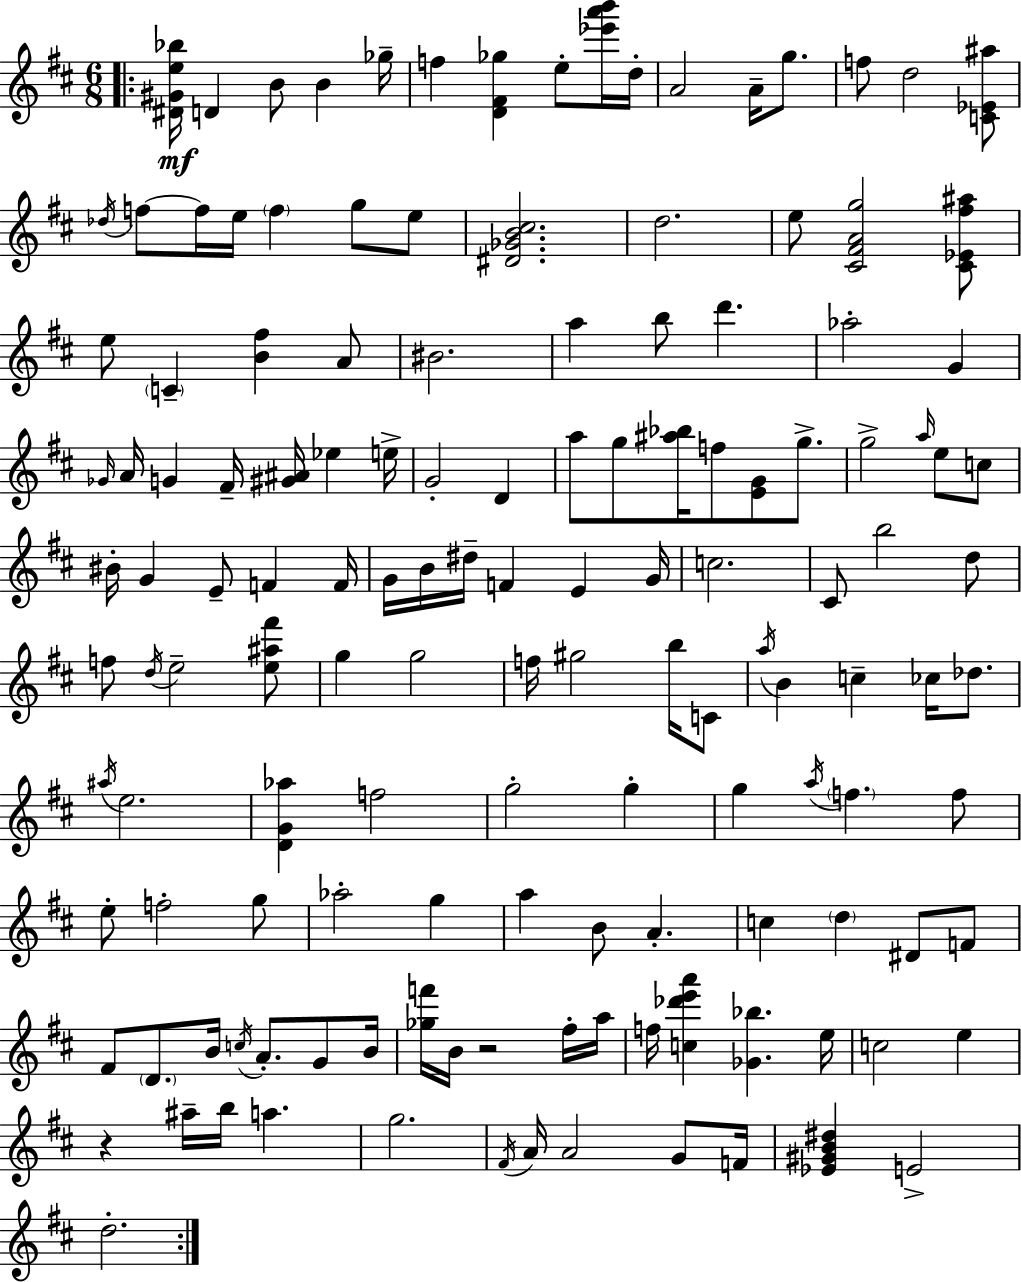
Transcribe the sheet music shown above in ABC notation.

X:1
T:
M:6/8
L:1/8
K:D
|: !mf![^D^Ge_b]/2 =D2 =B =B2 !tenuto!_g/2 | =f2 [D^F_g]2 .e [_e'a'b']/2 .d/2 | A4 !tenuto!A/2 g3/2 | =f d4 [=C_E^a] |
{/_d/2} =f- =f/2 e/2 =f2 g e | [^D_GBc]6 | d6 | e [CFAg]4 [C_Ef^a] |
e !tenuto!=C2 [Bf]2 A | ^B6 | a2 b d'3 | ._a4 G2 |
{_G/2} A/2 =G2 !tenuto!F/2 [^G^A]/2 _e2 !accent!=e/2 | .G4 D2 | a g [^a_b]/2 =f [EG] !accent!g3/2 | !accent!g4 {a/2} e =c |
.^B/2 G2 !tenuto!E =F2 =F/2 | G/2 B/2 !tenuto!^d/2 =F2 E2 G/2 | =c6 | C b4 d |
=f {/d/2} !tenuto!e4 [e^a^f'] | g2 g4 | =f/2 ^g4 b/2 =C | {/a/2} B2 !tenuto!=c2 _c/2 _d3/2 |
{/^a/2} e6 | [DG_a]2 =f4 | .g4 .g2 | g2 {/a/2} =f3 =f |
.e .=f4 g | ._a4 g2 | a2 B .A3 | =c2 d2 ^D =F |
F D3/2 B/2 {/=c/2} .A3/2 G B/2 | [_g=f']/2 B/2 z4 .^f/2 a/2 | =f/2 [=c_d'e'a']2 [_G_b]3 e/2 | =c4 e2 |
z2 !tenuto!^a/2 b/2 =a3 | g6 | {/F/2} A/2 A4 G =F/2 | [_E^GB^d]2 !accent!=E4 |
.d6 :|